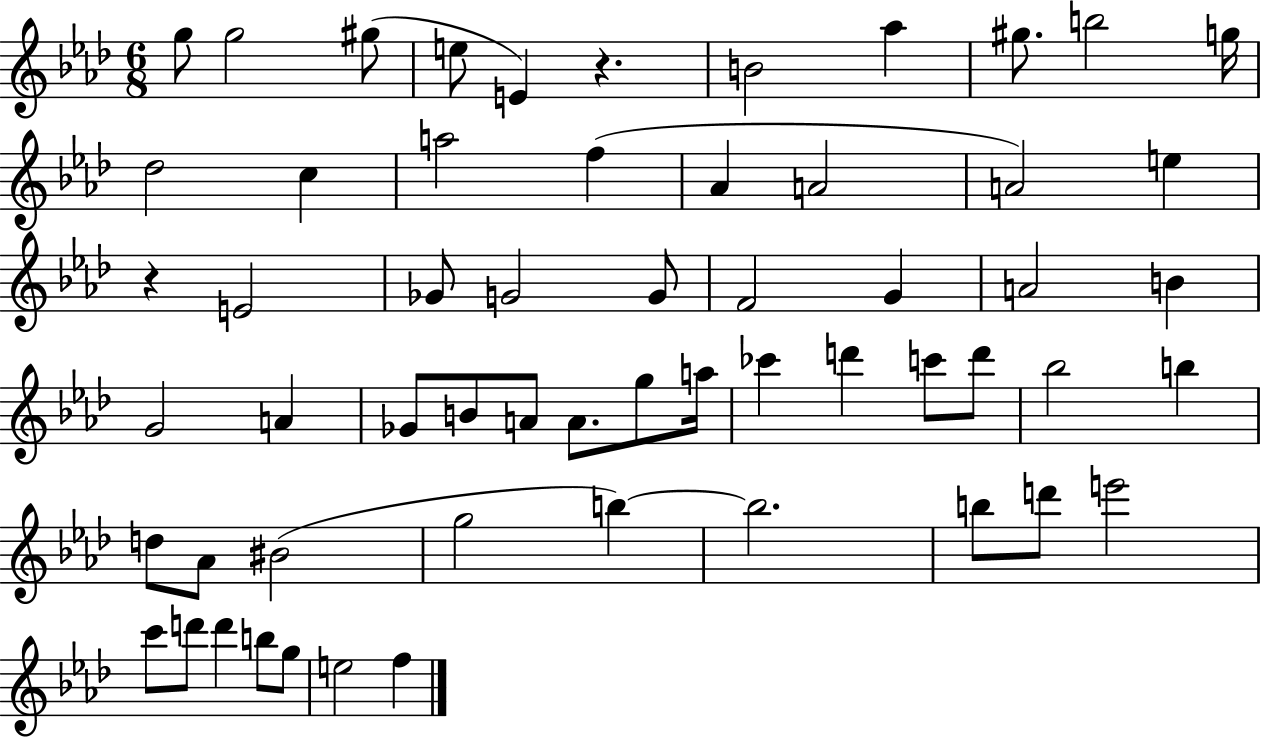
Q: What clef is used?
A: treble